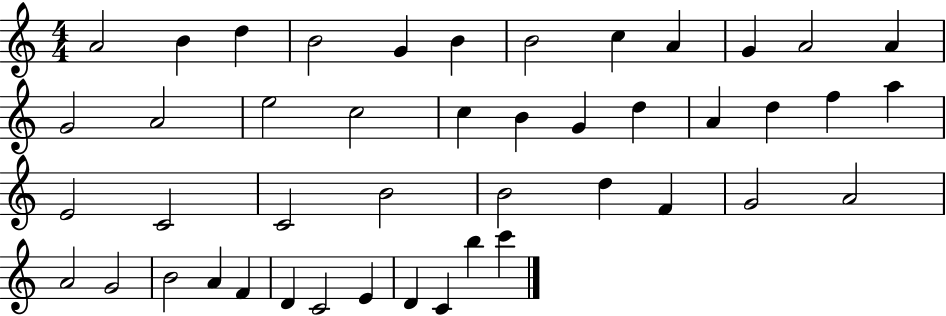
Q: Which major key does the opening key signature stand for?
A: C major